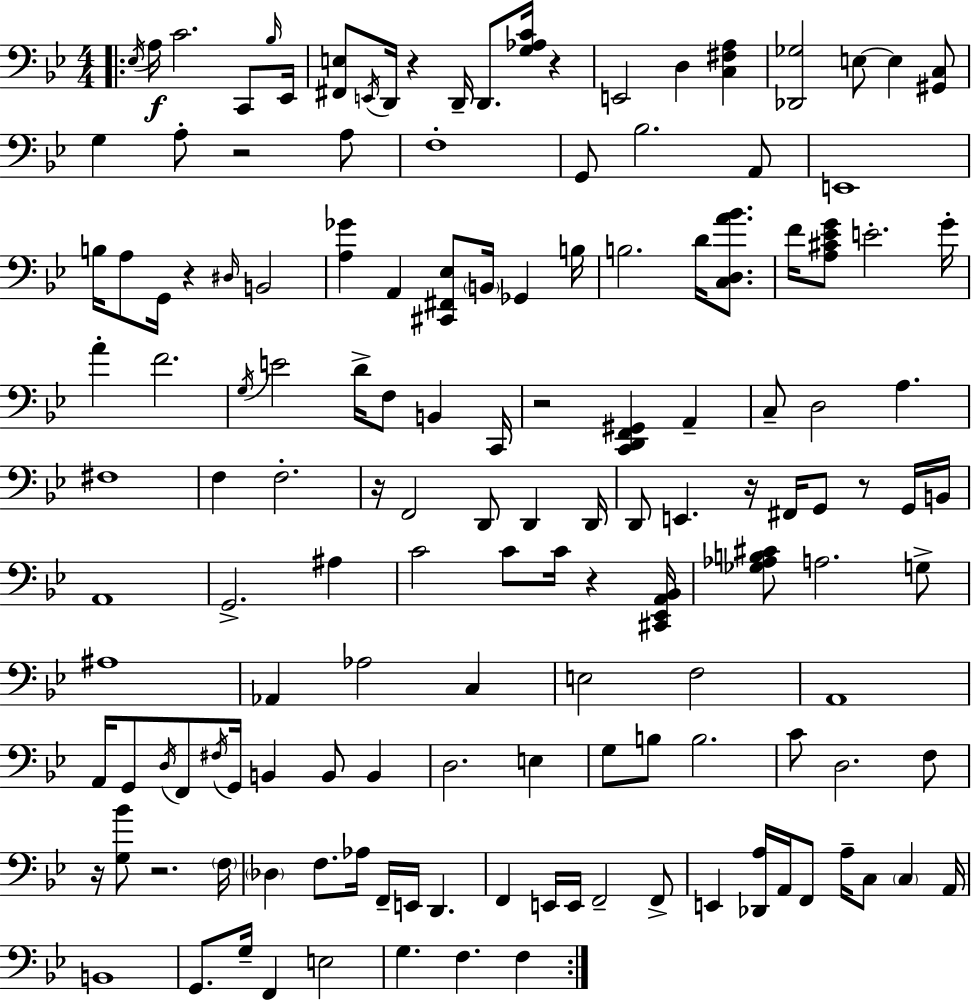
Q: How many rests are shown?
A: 11